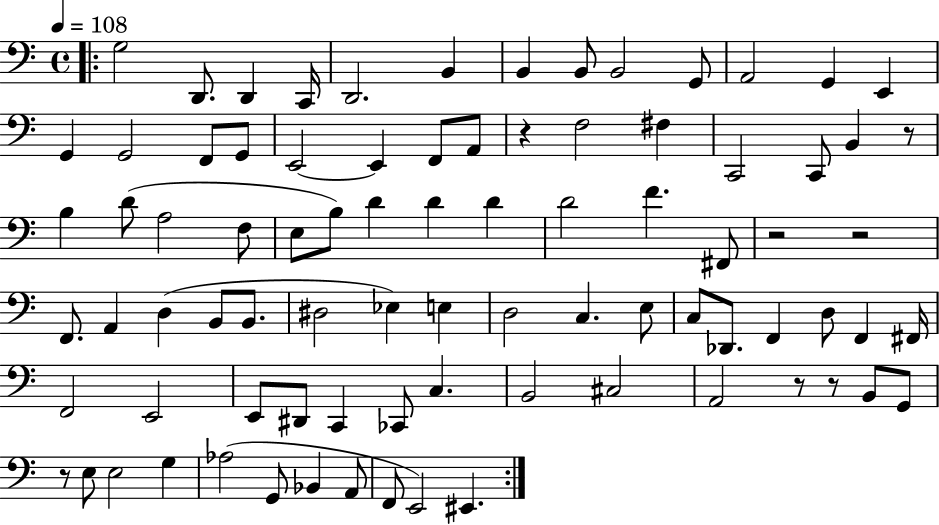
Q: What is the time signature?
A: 4/4